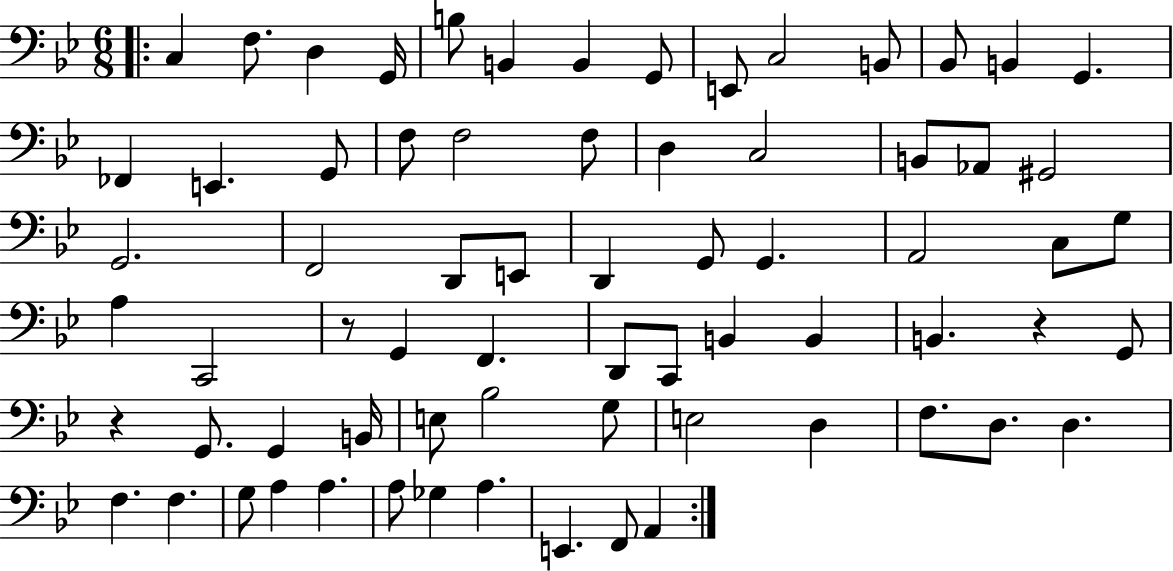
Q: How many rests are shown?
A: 3